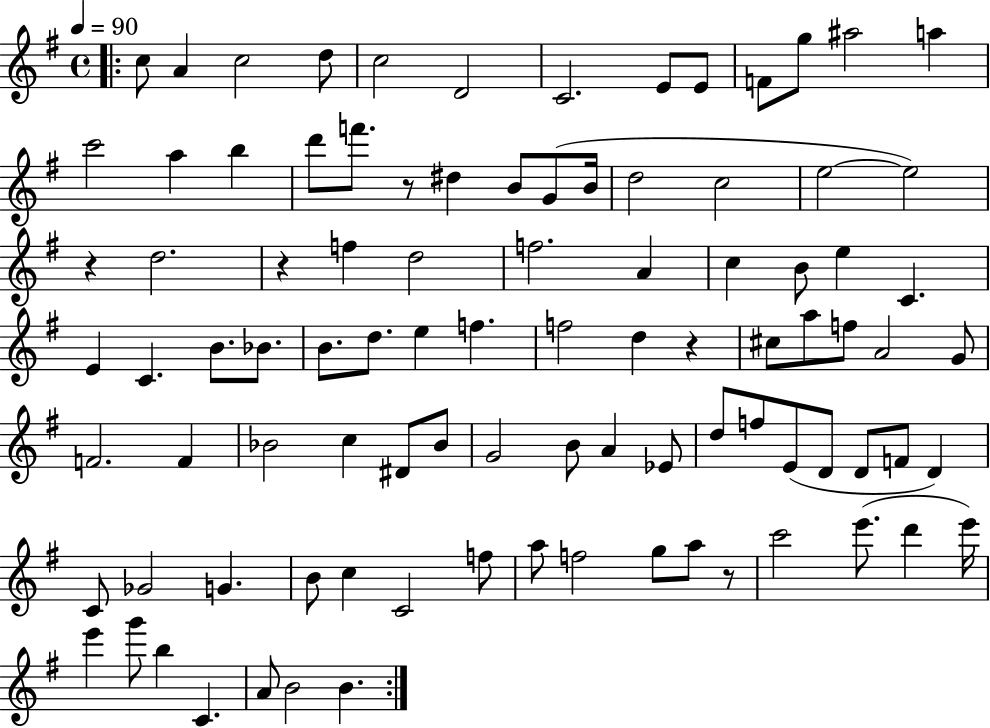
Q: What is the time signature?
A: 4/4